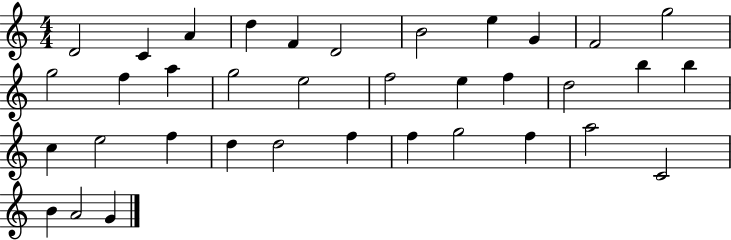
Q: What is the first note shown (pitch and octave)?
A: D4